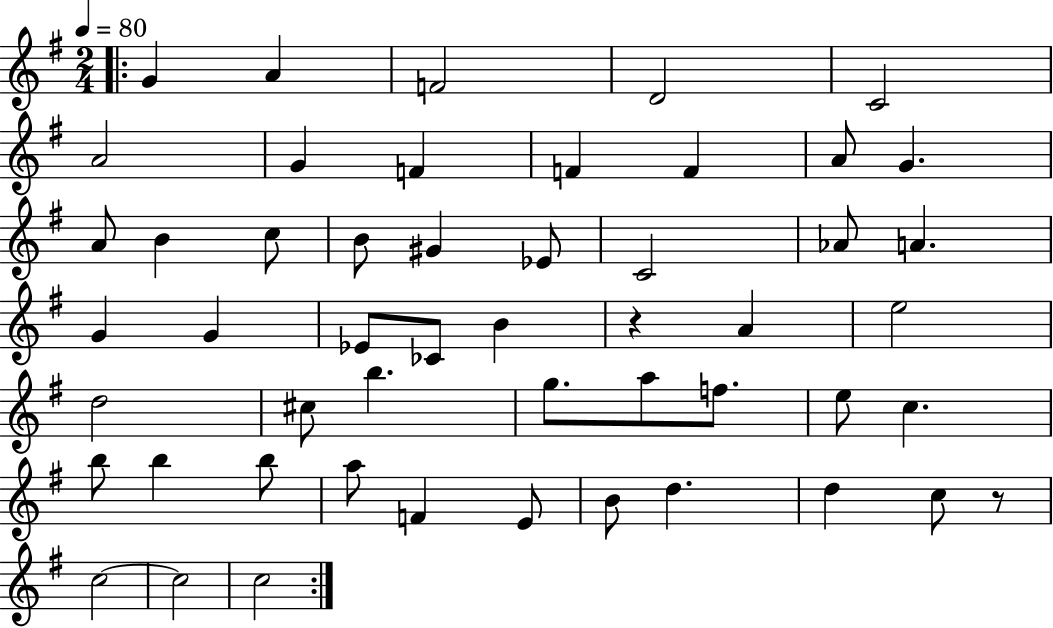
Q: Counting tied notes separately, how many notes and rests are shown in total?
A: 51